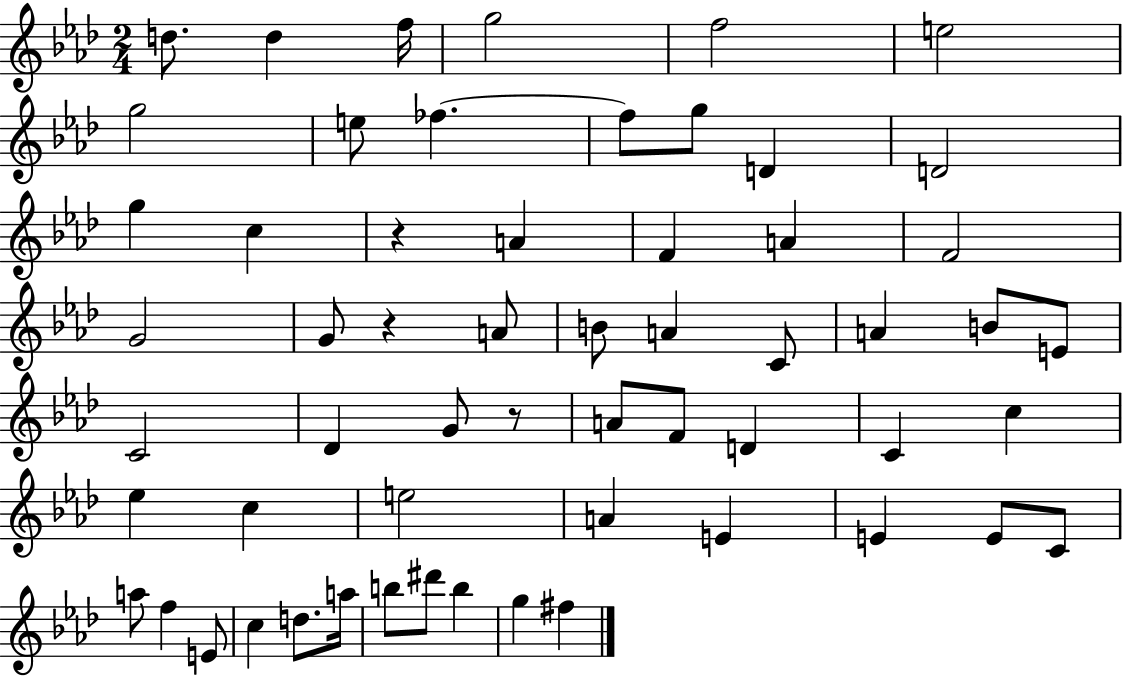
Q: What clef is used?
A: treble